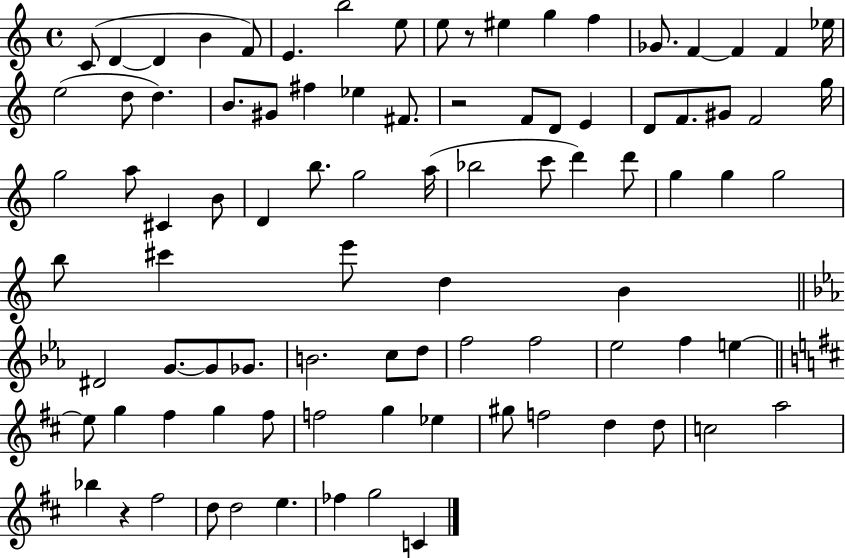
{
  \clef treble
  \time 4/4
  \defaultTimeSignature
  \key c \major
  c'8( d'4~ d'4 b'4 f'8) | e'4. b''2 e''8 | e''8 r8 eis''4 g''4 f''4 | ges'8. f'4~ f'4 f'4 ees''16 | \break e''2( d''8 d''4.) | b'8. gis'8 fis''4 ees''4 fis'8. | r2 f'8 d'8 e'4 | d'8 f'8. gis'8 f'2 g''16 | \break g''2 a''8 cis'4 b'8 | d'4 b''8. g''2 a''16( | bes''2 c'''8 d'''4) d'''8 | g''4 g''4 g''2 | \break b''8 cis'''4 e'''8 d''4 b'4 | \bar "||" \break \key c \minor dis'2 g'8.~ g'8 ges'8. | b'2. c''8 d''8 | f''2 f''2 | ees''2 f''4 e''4~ | \break \bar "||" \break \key d \major e''8 g''4 fis''4 g''4 fis''8 | f''2 g''4 ees''4 | gis''8 f''2 d''4 d''8 | c''2 a''2 | \break bes''4 r4 fis''2 | d''8 d''2 e''4. | fes''4 g''2 c'4 | \bar "|."
}